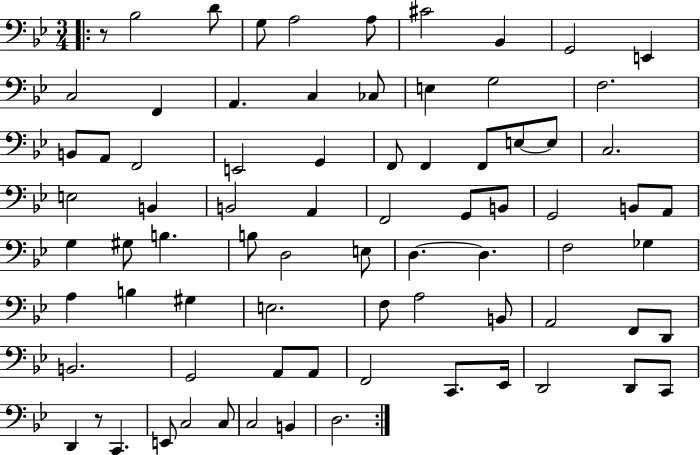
R/e Bb3/h D4/e G3/e A3/h A3/e C#4/h Bb2/q G2/h E2/q C3/h F2/q A2/q. C3/q Cb3/e E3/q G3/h F3/h. B2/e A2/e F2/h E2/h G2/q F2/e F2/q F2/e E3/e E3/e C3/h. E3/h B2/q B2/h A2/q F2/h G2/e B2/e G2/h B2/e A2/e G3/q G#3/e B3/q. B3/e D3/h E3/e D3/q. D3/q. F3/h Gb3/q A3/q B3/q G#3/q E3/h. F3/e A3/h B2/e A2/h F2/e D2/e B2/h. G2/h A2/e A2/e F2/h C2/e. Eb2/s D2/h D2/e C2/e D2/q R/e C2/q. E2/e C3/h C3/e C3/h B2/q D3/h.